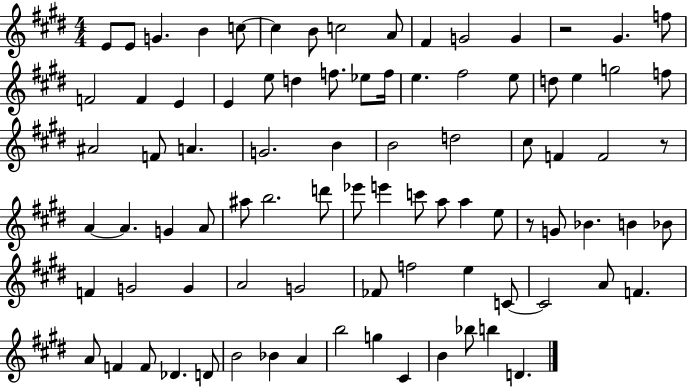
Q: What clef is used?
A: treble